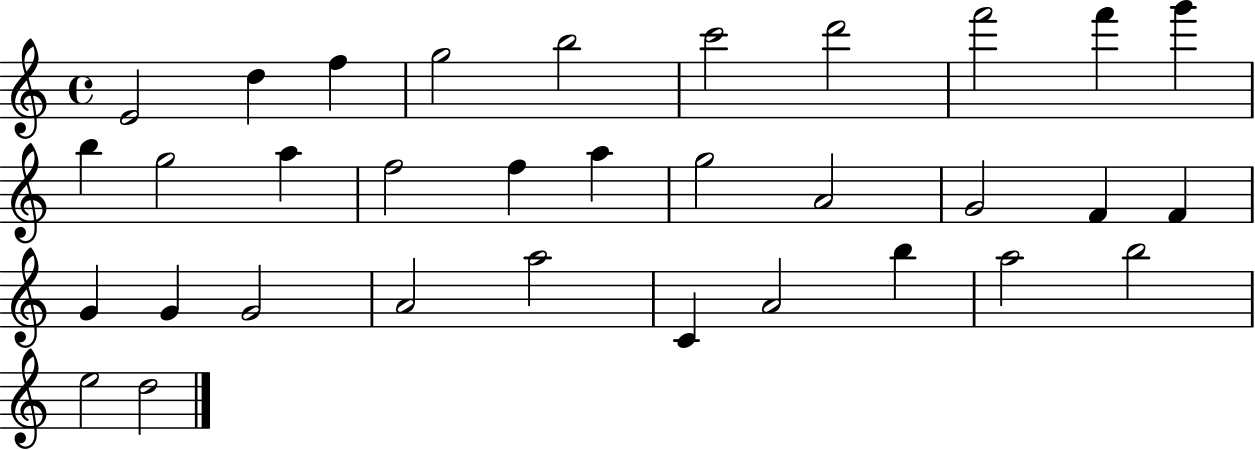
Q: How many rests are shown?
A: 0